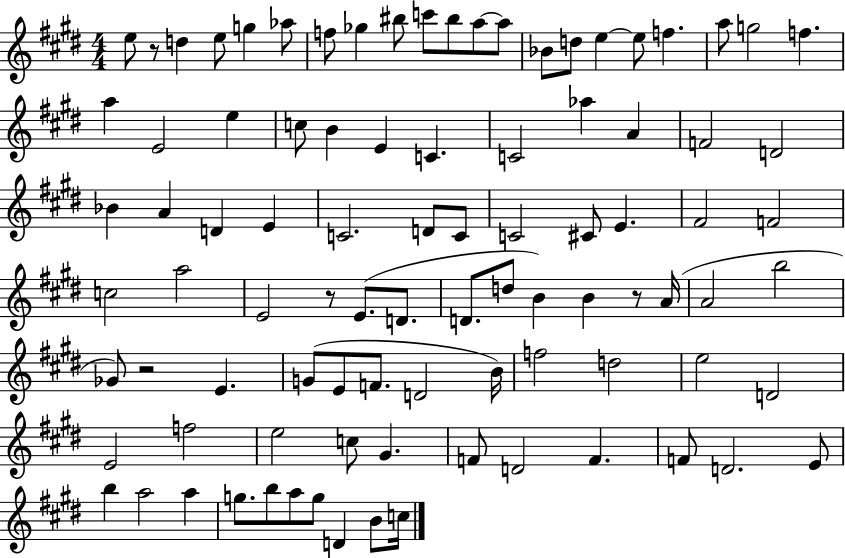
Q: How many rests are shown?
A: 4